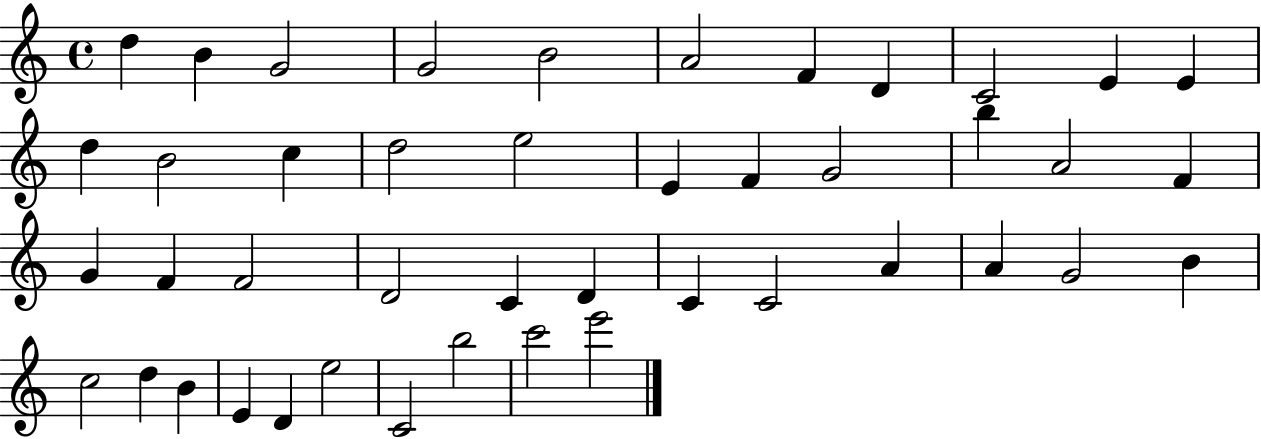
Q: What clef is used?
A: treble